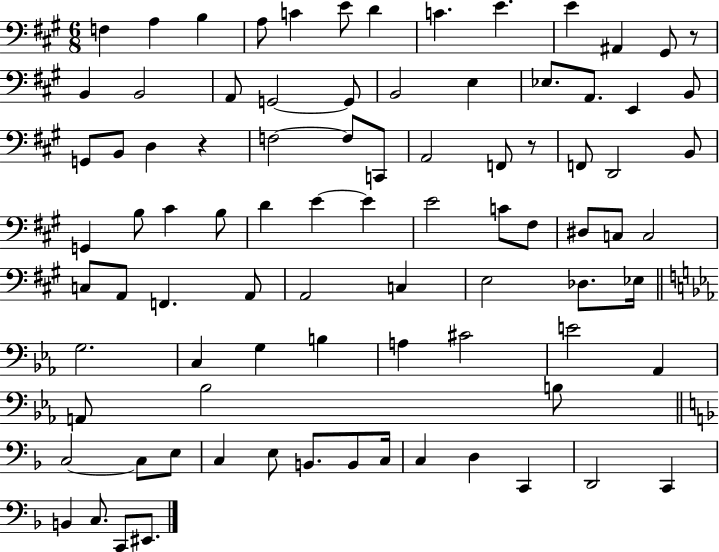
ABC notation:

X:1
T:
M:6/8
L:1/8
K:A clef=bass
=F,2 A,2 B,2 | A, =C2 E D2 | =C3 E3 | E2 ^A,,2 G,, z |
B,,2 B,,4 | A,, =G,,4- =G,, | B,,4 E,2 | _E,3/2 A,,3/2 =E,,2 B,, |
=G,, B,, D,2 z2 | =F,4- =F, =C,, | A,,4 =F,, z | =F,, D,,4 B,, |
=G,,2 B, C2 B, | D2 E2- E2 | E4 =C F, | ^D, =C, =C,4 |
=C, A,, =F,,3 A,, | A,,4 =C,2 | E,4 _D,3/2 _E,/2 ||
K:Cm clef=bass
G,6 | C,2 G,2 =B,2 | =A,2 ^C4 | =E4 A,,2 |
=A,, B,4 =B, ||
K:Dm clef=bass
C,4- C, E, | C,2 E, =B,,3/2 =B,, C,/2 | C,2 D,2 C,,2 | D,,4 C,,2 |
=B,,2 C,3/2 C,, ^E,,3/2 |]